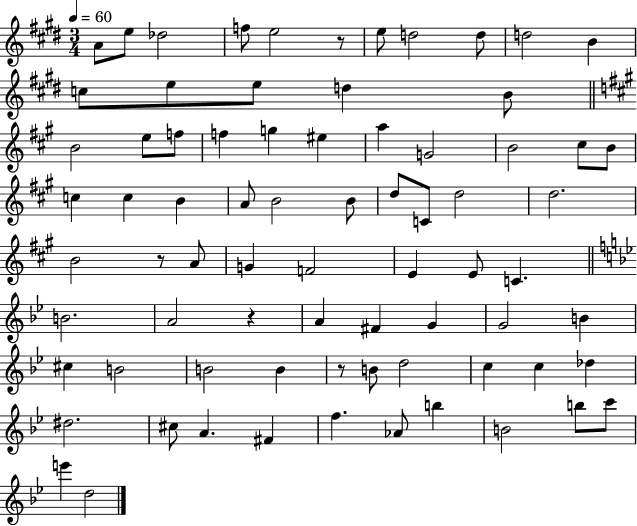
{
  \clef treble
  \numericTimeSignature
  \time 3/4
  \key e \major
  \tempo 4 = 60
  a'8 e''8 des''2 | f''8 e''2 r8 | e''8 d''2 d''8 | d''2 b'4 | \break c''8 e''8 e''8 d''4 b'8 | \bar "||" \break \key a \major b'2 e''8 f''8 | f''4 g''4 eis''4 | a''4 g'2 | b'2 cis''8 b'8 | \break c''4 c''4 b'4 | a'8 b'2 b'8 | d''8 c'8 d''2 | d''2. | \break b'2 r8 a'8 | g'4 f'2 | e'4 e'8 c'4. | \bar "||" \break \key g \minor b'2. | a'2 r4 | a'4 fis'4 g'4 | g'2 b'4 | \break cis''4 b'2 | b'2 b'4 | r8 b'8 d''2 | c''4 c''4 des''4 | \break dis''2. | cis''8 a'4. fis'4 | f''4. aes'8 b''4 | b'2 b''8 c'''8 | \break e'''4 d''2 | \bar "|."
}